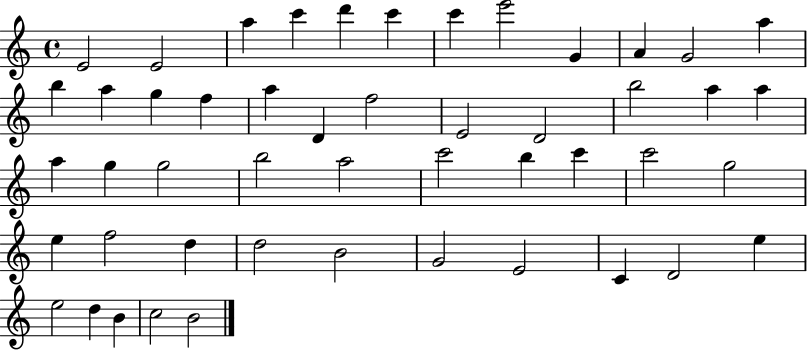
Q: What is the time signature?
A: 4/4